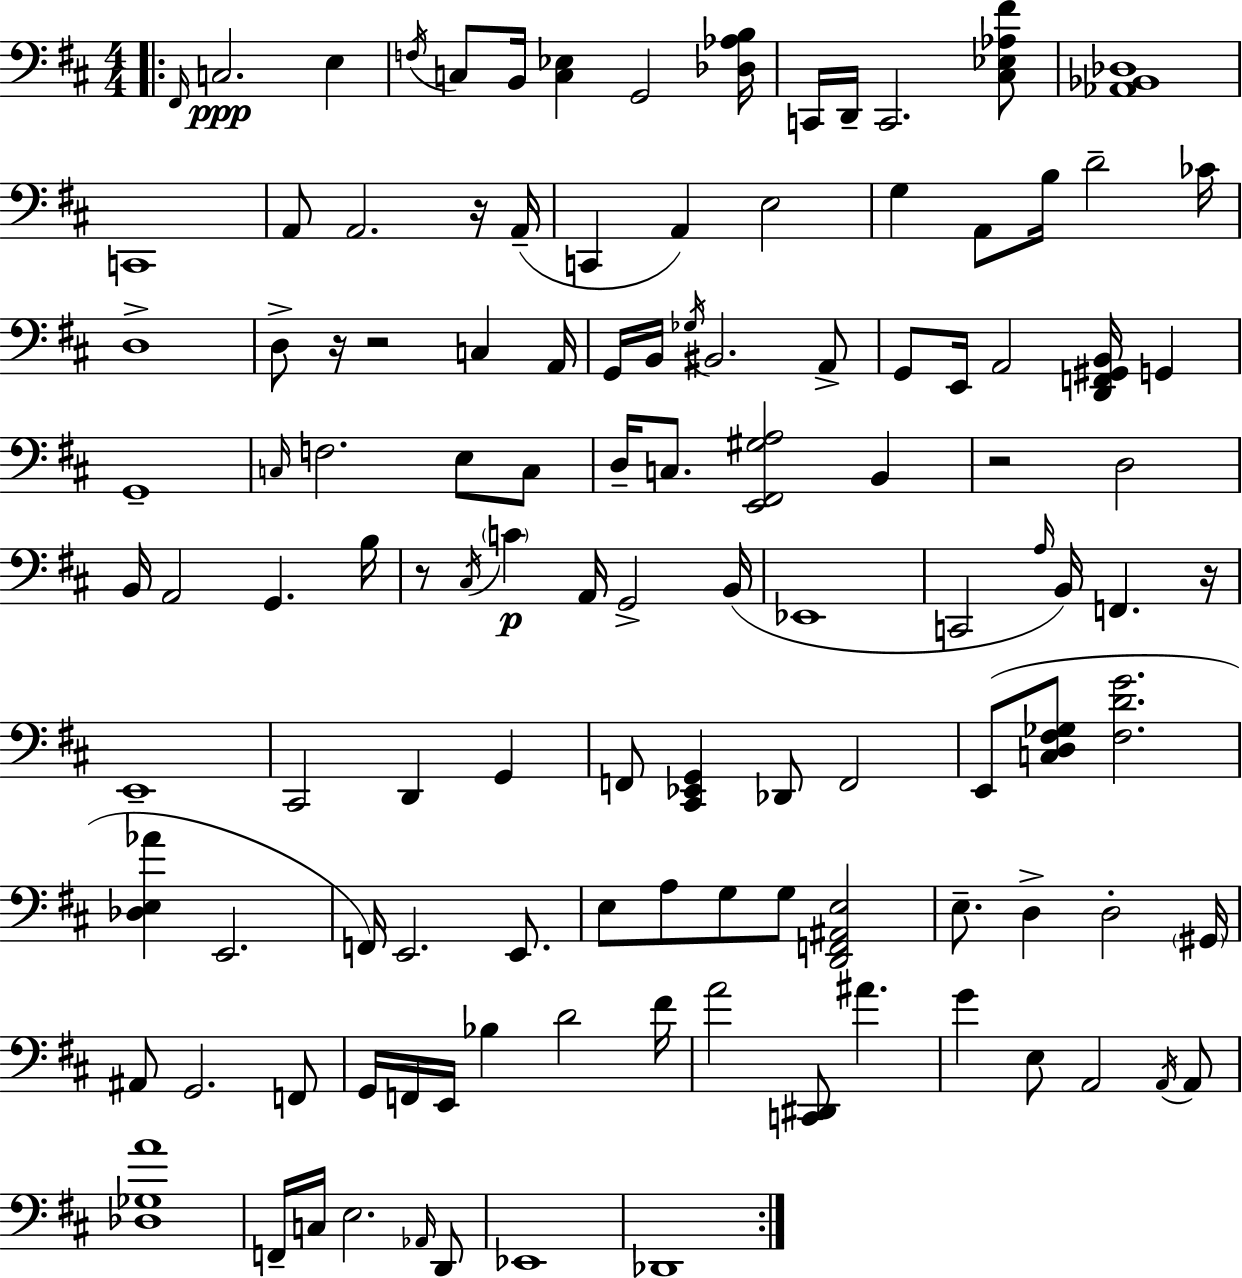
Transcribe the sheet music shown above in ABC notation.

X:1
T:
M:4/4
L:1/8
K:D clef=bass
|: {F,,/2} !ppp!=C,6 E,2 | {/=F,/2} =C, B,,/2 [=C,_E,]2 G,,4 [_D,_A,B,]/2 | =C,,/2 !tenuto!D,,/2 =C,,6 [^C,_E,_A,F] | [_A,,_B,,_D,]8 |
=C,,8 | A,, A,,6 z/2 (!tenuto!A,,/2 | =C,,2 A,,2) E,4 | G,2 A,, B,/2 !tenuto!D4 _C/2 |
!accent!D,8 | !accent!D, z/2 z4 =C,2 A,,/2 | G,,/2 B,,/2 {/_G,/2} ^B,,6 !accent!A,, | G,, E,,/2 A,,4 [D,,=F,,^G,,B,,]/2 =G,,2 |
!tenuto!G,,8 | {=C,/2} =F,6 E, =C, | !tenuto!D,/2 =C,3/2 [E,,F,,^G,A,]4 B,,2 | z4 D,4 |
B,,/2 A,,4 G,,3 B,/2 | z {/C,/2} !p!=C2 A,,/2 !accent!G,,4 (B,,/2 | _E,,8 | =C,,4 {A,/2} B,,/2) =F,,3 z/2 |
!tenuto!E,,8 | C,,4 D,,2 G,,2 | =F,, [C,,_E,,G,,]2 _D,, =F,,4 | (E,, [=C,D,F,_G,] [F,D=G]6 |
[_D,E,_A]2 E,,6 | =F,,/2) E,,6 E,,3/2 | E, A, G, G, [D,,=F,,^A,,E,]4 | !tenuto!E,3/2 !accent!D,2 .D,4 ^G,,/2 |
^A,, G,,6 =F,, | G,,/2 =F,,/2 E,,/2 _B,2 D4 ^F/2 | A4 [=C,,^D,,] ^A3 | G2 E, A,,4 {/A,,/2} A,, |
[_D,_G,A]8 | !tenuto!=F,,/2 =C,/2 E,6 {_A,,/2} D,, | _E,,8 | _D,,8 :|